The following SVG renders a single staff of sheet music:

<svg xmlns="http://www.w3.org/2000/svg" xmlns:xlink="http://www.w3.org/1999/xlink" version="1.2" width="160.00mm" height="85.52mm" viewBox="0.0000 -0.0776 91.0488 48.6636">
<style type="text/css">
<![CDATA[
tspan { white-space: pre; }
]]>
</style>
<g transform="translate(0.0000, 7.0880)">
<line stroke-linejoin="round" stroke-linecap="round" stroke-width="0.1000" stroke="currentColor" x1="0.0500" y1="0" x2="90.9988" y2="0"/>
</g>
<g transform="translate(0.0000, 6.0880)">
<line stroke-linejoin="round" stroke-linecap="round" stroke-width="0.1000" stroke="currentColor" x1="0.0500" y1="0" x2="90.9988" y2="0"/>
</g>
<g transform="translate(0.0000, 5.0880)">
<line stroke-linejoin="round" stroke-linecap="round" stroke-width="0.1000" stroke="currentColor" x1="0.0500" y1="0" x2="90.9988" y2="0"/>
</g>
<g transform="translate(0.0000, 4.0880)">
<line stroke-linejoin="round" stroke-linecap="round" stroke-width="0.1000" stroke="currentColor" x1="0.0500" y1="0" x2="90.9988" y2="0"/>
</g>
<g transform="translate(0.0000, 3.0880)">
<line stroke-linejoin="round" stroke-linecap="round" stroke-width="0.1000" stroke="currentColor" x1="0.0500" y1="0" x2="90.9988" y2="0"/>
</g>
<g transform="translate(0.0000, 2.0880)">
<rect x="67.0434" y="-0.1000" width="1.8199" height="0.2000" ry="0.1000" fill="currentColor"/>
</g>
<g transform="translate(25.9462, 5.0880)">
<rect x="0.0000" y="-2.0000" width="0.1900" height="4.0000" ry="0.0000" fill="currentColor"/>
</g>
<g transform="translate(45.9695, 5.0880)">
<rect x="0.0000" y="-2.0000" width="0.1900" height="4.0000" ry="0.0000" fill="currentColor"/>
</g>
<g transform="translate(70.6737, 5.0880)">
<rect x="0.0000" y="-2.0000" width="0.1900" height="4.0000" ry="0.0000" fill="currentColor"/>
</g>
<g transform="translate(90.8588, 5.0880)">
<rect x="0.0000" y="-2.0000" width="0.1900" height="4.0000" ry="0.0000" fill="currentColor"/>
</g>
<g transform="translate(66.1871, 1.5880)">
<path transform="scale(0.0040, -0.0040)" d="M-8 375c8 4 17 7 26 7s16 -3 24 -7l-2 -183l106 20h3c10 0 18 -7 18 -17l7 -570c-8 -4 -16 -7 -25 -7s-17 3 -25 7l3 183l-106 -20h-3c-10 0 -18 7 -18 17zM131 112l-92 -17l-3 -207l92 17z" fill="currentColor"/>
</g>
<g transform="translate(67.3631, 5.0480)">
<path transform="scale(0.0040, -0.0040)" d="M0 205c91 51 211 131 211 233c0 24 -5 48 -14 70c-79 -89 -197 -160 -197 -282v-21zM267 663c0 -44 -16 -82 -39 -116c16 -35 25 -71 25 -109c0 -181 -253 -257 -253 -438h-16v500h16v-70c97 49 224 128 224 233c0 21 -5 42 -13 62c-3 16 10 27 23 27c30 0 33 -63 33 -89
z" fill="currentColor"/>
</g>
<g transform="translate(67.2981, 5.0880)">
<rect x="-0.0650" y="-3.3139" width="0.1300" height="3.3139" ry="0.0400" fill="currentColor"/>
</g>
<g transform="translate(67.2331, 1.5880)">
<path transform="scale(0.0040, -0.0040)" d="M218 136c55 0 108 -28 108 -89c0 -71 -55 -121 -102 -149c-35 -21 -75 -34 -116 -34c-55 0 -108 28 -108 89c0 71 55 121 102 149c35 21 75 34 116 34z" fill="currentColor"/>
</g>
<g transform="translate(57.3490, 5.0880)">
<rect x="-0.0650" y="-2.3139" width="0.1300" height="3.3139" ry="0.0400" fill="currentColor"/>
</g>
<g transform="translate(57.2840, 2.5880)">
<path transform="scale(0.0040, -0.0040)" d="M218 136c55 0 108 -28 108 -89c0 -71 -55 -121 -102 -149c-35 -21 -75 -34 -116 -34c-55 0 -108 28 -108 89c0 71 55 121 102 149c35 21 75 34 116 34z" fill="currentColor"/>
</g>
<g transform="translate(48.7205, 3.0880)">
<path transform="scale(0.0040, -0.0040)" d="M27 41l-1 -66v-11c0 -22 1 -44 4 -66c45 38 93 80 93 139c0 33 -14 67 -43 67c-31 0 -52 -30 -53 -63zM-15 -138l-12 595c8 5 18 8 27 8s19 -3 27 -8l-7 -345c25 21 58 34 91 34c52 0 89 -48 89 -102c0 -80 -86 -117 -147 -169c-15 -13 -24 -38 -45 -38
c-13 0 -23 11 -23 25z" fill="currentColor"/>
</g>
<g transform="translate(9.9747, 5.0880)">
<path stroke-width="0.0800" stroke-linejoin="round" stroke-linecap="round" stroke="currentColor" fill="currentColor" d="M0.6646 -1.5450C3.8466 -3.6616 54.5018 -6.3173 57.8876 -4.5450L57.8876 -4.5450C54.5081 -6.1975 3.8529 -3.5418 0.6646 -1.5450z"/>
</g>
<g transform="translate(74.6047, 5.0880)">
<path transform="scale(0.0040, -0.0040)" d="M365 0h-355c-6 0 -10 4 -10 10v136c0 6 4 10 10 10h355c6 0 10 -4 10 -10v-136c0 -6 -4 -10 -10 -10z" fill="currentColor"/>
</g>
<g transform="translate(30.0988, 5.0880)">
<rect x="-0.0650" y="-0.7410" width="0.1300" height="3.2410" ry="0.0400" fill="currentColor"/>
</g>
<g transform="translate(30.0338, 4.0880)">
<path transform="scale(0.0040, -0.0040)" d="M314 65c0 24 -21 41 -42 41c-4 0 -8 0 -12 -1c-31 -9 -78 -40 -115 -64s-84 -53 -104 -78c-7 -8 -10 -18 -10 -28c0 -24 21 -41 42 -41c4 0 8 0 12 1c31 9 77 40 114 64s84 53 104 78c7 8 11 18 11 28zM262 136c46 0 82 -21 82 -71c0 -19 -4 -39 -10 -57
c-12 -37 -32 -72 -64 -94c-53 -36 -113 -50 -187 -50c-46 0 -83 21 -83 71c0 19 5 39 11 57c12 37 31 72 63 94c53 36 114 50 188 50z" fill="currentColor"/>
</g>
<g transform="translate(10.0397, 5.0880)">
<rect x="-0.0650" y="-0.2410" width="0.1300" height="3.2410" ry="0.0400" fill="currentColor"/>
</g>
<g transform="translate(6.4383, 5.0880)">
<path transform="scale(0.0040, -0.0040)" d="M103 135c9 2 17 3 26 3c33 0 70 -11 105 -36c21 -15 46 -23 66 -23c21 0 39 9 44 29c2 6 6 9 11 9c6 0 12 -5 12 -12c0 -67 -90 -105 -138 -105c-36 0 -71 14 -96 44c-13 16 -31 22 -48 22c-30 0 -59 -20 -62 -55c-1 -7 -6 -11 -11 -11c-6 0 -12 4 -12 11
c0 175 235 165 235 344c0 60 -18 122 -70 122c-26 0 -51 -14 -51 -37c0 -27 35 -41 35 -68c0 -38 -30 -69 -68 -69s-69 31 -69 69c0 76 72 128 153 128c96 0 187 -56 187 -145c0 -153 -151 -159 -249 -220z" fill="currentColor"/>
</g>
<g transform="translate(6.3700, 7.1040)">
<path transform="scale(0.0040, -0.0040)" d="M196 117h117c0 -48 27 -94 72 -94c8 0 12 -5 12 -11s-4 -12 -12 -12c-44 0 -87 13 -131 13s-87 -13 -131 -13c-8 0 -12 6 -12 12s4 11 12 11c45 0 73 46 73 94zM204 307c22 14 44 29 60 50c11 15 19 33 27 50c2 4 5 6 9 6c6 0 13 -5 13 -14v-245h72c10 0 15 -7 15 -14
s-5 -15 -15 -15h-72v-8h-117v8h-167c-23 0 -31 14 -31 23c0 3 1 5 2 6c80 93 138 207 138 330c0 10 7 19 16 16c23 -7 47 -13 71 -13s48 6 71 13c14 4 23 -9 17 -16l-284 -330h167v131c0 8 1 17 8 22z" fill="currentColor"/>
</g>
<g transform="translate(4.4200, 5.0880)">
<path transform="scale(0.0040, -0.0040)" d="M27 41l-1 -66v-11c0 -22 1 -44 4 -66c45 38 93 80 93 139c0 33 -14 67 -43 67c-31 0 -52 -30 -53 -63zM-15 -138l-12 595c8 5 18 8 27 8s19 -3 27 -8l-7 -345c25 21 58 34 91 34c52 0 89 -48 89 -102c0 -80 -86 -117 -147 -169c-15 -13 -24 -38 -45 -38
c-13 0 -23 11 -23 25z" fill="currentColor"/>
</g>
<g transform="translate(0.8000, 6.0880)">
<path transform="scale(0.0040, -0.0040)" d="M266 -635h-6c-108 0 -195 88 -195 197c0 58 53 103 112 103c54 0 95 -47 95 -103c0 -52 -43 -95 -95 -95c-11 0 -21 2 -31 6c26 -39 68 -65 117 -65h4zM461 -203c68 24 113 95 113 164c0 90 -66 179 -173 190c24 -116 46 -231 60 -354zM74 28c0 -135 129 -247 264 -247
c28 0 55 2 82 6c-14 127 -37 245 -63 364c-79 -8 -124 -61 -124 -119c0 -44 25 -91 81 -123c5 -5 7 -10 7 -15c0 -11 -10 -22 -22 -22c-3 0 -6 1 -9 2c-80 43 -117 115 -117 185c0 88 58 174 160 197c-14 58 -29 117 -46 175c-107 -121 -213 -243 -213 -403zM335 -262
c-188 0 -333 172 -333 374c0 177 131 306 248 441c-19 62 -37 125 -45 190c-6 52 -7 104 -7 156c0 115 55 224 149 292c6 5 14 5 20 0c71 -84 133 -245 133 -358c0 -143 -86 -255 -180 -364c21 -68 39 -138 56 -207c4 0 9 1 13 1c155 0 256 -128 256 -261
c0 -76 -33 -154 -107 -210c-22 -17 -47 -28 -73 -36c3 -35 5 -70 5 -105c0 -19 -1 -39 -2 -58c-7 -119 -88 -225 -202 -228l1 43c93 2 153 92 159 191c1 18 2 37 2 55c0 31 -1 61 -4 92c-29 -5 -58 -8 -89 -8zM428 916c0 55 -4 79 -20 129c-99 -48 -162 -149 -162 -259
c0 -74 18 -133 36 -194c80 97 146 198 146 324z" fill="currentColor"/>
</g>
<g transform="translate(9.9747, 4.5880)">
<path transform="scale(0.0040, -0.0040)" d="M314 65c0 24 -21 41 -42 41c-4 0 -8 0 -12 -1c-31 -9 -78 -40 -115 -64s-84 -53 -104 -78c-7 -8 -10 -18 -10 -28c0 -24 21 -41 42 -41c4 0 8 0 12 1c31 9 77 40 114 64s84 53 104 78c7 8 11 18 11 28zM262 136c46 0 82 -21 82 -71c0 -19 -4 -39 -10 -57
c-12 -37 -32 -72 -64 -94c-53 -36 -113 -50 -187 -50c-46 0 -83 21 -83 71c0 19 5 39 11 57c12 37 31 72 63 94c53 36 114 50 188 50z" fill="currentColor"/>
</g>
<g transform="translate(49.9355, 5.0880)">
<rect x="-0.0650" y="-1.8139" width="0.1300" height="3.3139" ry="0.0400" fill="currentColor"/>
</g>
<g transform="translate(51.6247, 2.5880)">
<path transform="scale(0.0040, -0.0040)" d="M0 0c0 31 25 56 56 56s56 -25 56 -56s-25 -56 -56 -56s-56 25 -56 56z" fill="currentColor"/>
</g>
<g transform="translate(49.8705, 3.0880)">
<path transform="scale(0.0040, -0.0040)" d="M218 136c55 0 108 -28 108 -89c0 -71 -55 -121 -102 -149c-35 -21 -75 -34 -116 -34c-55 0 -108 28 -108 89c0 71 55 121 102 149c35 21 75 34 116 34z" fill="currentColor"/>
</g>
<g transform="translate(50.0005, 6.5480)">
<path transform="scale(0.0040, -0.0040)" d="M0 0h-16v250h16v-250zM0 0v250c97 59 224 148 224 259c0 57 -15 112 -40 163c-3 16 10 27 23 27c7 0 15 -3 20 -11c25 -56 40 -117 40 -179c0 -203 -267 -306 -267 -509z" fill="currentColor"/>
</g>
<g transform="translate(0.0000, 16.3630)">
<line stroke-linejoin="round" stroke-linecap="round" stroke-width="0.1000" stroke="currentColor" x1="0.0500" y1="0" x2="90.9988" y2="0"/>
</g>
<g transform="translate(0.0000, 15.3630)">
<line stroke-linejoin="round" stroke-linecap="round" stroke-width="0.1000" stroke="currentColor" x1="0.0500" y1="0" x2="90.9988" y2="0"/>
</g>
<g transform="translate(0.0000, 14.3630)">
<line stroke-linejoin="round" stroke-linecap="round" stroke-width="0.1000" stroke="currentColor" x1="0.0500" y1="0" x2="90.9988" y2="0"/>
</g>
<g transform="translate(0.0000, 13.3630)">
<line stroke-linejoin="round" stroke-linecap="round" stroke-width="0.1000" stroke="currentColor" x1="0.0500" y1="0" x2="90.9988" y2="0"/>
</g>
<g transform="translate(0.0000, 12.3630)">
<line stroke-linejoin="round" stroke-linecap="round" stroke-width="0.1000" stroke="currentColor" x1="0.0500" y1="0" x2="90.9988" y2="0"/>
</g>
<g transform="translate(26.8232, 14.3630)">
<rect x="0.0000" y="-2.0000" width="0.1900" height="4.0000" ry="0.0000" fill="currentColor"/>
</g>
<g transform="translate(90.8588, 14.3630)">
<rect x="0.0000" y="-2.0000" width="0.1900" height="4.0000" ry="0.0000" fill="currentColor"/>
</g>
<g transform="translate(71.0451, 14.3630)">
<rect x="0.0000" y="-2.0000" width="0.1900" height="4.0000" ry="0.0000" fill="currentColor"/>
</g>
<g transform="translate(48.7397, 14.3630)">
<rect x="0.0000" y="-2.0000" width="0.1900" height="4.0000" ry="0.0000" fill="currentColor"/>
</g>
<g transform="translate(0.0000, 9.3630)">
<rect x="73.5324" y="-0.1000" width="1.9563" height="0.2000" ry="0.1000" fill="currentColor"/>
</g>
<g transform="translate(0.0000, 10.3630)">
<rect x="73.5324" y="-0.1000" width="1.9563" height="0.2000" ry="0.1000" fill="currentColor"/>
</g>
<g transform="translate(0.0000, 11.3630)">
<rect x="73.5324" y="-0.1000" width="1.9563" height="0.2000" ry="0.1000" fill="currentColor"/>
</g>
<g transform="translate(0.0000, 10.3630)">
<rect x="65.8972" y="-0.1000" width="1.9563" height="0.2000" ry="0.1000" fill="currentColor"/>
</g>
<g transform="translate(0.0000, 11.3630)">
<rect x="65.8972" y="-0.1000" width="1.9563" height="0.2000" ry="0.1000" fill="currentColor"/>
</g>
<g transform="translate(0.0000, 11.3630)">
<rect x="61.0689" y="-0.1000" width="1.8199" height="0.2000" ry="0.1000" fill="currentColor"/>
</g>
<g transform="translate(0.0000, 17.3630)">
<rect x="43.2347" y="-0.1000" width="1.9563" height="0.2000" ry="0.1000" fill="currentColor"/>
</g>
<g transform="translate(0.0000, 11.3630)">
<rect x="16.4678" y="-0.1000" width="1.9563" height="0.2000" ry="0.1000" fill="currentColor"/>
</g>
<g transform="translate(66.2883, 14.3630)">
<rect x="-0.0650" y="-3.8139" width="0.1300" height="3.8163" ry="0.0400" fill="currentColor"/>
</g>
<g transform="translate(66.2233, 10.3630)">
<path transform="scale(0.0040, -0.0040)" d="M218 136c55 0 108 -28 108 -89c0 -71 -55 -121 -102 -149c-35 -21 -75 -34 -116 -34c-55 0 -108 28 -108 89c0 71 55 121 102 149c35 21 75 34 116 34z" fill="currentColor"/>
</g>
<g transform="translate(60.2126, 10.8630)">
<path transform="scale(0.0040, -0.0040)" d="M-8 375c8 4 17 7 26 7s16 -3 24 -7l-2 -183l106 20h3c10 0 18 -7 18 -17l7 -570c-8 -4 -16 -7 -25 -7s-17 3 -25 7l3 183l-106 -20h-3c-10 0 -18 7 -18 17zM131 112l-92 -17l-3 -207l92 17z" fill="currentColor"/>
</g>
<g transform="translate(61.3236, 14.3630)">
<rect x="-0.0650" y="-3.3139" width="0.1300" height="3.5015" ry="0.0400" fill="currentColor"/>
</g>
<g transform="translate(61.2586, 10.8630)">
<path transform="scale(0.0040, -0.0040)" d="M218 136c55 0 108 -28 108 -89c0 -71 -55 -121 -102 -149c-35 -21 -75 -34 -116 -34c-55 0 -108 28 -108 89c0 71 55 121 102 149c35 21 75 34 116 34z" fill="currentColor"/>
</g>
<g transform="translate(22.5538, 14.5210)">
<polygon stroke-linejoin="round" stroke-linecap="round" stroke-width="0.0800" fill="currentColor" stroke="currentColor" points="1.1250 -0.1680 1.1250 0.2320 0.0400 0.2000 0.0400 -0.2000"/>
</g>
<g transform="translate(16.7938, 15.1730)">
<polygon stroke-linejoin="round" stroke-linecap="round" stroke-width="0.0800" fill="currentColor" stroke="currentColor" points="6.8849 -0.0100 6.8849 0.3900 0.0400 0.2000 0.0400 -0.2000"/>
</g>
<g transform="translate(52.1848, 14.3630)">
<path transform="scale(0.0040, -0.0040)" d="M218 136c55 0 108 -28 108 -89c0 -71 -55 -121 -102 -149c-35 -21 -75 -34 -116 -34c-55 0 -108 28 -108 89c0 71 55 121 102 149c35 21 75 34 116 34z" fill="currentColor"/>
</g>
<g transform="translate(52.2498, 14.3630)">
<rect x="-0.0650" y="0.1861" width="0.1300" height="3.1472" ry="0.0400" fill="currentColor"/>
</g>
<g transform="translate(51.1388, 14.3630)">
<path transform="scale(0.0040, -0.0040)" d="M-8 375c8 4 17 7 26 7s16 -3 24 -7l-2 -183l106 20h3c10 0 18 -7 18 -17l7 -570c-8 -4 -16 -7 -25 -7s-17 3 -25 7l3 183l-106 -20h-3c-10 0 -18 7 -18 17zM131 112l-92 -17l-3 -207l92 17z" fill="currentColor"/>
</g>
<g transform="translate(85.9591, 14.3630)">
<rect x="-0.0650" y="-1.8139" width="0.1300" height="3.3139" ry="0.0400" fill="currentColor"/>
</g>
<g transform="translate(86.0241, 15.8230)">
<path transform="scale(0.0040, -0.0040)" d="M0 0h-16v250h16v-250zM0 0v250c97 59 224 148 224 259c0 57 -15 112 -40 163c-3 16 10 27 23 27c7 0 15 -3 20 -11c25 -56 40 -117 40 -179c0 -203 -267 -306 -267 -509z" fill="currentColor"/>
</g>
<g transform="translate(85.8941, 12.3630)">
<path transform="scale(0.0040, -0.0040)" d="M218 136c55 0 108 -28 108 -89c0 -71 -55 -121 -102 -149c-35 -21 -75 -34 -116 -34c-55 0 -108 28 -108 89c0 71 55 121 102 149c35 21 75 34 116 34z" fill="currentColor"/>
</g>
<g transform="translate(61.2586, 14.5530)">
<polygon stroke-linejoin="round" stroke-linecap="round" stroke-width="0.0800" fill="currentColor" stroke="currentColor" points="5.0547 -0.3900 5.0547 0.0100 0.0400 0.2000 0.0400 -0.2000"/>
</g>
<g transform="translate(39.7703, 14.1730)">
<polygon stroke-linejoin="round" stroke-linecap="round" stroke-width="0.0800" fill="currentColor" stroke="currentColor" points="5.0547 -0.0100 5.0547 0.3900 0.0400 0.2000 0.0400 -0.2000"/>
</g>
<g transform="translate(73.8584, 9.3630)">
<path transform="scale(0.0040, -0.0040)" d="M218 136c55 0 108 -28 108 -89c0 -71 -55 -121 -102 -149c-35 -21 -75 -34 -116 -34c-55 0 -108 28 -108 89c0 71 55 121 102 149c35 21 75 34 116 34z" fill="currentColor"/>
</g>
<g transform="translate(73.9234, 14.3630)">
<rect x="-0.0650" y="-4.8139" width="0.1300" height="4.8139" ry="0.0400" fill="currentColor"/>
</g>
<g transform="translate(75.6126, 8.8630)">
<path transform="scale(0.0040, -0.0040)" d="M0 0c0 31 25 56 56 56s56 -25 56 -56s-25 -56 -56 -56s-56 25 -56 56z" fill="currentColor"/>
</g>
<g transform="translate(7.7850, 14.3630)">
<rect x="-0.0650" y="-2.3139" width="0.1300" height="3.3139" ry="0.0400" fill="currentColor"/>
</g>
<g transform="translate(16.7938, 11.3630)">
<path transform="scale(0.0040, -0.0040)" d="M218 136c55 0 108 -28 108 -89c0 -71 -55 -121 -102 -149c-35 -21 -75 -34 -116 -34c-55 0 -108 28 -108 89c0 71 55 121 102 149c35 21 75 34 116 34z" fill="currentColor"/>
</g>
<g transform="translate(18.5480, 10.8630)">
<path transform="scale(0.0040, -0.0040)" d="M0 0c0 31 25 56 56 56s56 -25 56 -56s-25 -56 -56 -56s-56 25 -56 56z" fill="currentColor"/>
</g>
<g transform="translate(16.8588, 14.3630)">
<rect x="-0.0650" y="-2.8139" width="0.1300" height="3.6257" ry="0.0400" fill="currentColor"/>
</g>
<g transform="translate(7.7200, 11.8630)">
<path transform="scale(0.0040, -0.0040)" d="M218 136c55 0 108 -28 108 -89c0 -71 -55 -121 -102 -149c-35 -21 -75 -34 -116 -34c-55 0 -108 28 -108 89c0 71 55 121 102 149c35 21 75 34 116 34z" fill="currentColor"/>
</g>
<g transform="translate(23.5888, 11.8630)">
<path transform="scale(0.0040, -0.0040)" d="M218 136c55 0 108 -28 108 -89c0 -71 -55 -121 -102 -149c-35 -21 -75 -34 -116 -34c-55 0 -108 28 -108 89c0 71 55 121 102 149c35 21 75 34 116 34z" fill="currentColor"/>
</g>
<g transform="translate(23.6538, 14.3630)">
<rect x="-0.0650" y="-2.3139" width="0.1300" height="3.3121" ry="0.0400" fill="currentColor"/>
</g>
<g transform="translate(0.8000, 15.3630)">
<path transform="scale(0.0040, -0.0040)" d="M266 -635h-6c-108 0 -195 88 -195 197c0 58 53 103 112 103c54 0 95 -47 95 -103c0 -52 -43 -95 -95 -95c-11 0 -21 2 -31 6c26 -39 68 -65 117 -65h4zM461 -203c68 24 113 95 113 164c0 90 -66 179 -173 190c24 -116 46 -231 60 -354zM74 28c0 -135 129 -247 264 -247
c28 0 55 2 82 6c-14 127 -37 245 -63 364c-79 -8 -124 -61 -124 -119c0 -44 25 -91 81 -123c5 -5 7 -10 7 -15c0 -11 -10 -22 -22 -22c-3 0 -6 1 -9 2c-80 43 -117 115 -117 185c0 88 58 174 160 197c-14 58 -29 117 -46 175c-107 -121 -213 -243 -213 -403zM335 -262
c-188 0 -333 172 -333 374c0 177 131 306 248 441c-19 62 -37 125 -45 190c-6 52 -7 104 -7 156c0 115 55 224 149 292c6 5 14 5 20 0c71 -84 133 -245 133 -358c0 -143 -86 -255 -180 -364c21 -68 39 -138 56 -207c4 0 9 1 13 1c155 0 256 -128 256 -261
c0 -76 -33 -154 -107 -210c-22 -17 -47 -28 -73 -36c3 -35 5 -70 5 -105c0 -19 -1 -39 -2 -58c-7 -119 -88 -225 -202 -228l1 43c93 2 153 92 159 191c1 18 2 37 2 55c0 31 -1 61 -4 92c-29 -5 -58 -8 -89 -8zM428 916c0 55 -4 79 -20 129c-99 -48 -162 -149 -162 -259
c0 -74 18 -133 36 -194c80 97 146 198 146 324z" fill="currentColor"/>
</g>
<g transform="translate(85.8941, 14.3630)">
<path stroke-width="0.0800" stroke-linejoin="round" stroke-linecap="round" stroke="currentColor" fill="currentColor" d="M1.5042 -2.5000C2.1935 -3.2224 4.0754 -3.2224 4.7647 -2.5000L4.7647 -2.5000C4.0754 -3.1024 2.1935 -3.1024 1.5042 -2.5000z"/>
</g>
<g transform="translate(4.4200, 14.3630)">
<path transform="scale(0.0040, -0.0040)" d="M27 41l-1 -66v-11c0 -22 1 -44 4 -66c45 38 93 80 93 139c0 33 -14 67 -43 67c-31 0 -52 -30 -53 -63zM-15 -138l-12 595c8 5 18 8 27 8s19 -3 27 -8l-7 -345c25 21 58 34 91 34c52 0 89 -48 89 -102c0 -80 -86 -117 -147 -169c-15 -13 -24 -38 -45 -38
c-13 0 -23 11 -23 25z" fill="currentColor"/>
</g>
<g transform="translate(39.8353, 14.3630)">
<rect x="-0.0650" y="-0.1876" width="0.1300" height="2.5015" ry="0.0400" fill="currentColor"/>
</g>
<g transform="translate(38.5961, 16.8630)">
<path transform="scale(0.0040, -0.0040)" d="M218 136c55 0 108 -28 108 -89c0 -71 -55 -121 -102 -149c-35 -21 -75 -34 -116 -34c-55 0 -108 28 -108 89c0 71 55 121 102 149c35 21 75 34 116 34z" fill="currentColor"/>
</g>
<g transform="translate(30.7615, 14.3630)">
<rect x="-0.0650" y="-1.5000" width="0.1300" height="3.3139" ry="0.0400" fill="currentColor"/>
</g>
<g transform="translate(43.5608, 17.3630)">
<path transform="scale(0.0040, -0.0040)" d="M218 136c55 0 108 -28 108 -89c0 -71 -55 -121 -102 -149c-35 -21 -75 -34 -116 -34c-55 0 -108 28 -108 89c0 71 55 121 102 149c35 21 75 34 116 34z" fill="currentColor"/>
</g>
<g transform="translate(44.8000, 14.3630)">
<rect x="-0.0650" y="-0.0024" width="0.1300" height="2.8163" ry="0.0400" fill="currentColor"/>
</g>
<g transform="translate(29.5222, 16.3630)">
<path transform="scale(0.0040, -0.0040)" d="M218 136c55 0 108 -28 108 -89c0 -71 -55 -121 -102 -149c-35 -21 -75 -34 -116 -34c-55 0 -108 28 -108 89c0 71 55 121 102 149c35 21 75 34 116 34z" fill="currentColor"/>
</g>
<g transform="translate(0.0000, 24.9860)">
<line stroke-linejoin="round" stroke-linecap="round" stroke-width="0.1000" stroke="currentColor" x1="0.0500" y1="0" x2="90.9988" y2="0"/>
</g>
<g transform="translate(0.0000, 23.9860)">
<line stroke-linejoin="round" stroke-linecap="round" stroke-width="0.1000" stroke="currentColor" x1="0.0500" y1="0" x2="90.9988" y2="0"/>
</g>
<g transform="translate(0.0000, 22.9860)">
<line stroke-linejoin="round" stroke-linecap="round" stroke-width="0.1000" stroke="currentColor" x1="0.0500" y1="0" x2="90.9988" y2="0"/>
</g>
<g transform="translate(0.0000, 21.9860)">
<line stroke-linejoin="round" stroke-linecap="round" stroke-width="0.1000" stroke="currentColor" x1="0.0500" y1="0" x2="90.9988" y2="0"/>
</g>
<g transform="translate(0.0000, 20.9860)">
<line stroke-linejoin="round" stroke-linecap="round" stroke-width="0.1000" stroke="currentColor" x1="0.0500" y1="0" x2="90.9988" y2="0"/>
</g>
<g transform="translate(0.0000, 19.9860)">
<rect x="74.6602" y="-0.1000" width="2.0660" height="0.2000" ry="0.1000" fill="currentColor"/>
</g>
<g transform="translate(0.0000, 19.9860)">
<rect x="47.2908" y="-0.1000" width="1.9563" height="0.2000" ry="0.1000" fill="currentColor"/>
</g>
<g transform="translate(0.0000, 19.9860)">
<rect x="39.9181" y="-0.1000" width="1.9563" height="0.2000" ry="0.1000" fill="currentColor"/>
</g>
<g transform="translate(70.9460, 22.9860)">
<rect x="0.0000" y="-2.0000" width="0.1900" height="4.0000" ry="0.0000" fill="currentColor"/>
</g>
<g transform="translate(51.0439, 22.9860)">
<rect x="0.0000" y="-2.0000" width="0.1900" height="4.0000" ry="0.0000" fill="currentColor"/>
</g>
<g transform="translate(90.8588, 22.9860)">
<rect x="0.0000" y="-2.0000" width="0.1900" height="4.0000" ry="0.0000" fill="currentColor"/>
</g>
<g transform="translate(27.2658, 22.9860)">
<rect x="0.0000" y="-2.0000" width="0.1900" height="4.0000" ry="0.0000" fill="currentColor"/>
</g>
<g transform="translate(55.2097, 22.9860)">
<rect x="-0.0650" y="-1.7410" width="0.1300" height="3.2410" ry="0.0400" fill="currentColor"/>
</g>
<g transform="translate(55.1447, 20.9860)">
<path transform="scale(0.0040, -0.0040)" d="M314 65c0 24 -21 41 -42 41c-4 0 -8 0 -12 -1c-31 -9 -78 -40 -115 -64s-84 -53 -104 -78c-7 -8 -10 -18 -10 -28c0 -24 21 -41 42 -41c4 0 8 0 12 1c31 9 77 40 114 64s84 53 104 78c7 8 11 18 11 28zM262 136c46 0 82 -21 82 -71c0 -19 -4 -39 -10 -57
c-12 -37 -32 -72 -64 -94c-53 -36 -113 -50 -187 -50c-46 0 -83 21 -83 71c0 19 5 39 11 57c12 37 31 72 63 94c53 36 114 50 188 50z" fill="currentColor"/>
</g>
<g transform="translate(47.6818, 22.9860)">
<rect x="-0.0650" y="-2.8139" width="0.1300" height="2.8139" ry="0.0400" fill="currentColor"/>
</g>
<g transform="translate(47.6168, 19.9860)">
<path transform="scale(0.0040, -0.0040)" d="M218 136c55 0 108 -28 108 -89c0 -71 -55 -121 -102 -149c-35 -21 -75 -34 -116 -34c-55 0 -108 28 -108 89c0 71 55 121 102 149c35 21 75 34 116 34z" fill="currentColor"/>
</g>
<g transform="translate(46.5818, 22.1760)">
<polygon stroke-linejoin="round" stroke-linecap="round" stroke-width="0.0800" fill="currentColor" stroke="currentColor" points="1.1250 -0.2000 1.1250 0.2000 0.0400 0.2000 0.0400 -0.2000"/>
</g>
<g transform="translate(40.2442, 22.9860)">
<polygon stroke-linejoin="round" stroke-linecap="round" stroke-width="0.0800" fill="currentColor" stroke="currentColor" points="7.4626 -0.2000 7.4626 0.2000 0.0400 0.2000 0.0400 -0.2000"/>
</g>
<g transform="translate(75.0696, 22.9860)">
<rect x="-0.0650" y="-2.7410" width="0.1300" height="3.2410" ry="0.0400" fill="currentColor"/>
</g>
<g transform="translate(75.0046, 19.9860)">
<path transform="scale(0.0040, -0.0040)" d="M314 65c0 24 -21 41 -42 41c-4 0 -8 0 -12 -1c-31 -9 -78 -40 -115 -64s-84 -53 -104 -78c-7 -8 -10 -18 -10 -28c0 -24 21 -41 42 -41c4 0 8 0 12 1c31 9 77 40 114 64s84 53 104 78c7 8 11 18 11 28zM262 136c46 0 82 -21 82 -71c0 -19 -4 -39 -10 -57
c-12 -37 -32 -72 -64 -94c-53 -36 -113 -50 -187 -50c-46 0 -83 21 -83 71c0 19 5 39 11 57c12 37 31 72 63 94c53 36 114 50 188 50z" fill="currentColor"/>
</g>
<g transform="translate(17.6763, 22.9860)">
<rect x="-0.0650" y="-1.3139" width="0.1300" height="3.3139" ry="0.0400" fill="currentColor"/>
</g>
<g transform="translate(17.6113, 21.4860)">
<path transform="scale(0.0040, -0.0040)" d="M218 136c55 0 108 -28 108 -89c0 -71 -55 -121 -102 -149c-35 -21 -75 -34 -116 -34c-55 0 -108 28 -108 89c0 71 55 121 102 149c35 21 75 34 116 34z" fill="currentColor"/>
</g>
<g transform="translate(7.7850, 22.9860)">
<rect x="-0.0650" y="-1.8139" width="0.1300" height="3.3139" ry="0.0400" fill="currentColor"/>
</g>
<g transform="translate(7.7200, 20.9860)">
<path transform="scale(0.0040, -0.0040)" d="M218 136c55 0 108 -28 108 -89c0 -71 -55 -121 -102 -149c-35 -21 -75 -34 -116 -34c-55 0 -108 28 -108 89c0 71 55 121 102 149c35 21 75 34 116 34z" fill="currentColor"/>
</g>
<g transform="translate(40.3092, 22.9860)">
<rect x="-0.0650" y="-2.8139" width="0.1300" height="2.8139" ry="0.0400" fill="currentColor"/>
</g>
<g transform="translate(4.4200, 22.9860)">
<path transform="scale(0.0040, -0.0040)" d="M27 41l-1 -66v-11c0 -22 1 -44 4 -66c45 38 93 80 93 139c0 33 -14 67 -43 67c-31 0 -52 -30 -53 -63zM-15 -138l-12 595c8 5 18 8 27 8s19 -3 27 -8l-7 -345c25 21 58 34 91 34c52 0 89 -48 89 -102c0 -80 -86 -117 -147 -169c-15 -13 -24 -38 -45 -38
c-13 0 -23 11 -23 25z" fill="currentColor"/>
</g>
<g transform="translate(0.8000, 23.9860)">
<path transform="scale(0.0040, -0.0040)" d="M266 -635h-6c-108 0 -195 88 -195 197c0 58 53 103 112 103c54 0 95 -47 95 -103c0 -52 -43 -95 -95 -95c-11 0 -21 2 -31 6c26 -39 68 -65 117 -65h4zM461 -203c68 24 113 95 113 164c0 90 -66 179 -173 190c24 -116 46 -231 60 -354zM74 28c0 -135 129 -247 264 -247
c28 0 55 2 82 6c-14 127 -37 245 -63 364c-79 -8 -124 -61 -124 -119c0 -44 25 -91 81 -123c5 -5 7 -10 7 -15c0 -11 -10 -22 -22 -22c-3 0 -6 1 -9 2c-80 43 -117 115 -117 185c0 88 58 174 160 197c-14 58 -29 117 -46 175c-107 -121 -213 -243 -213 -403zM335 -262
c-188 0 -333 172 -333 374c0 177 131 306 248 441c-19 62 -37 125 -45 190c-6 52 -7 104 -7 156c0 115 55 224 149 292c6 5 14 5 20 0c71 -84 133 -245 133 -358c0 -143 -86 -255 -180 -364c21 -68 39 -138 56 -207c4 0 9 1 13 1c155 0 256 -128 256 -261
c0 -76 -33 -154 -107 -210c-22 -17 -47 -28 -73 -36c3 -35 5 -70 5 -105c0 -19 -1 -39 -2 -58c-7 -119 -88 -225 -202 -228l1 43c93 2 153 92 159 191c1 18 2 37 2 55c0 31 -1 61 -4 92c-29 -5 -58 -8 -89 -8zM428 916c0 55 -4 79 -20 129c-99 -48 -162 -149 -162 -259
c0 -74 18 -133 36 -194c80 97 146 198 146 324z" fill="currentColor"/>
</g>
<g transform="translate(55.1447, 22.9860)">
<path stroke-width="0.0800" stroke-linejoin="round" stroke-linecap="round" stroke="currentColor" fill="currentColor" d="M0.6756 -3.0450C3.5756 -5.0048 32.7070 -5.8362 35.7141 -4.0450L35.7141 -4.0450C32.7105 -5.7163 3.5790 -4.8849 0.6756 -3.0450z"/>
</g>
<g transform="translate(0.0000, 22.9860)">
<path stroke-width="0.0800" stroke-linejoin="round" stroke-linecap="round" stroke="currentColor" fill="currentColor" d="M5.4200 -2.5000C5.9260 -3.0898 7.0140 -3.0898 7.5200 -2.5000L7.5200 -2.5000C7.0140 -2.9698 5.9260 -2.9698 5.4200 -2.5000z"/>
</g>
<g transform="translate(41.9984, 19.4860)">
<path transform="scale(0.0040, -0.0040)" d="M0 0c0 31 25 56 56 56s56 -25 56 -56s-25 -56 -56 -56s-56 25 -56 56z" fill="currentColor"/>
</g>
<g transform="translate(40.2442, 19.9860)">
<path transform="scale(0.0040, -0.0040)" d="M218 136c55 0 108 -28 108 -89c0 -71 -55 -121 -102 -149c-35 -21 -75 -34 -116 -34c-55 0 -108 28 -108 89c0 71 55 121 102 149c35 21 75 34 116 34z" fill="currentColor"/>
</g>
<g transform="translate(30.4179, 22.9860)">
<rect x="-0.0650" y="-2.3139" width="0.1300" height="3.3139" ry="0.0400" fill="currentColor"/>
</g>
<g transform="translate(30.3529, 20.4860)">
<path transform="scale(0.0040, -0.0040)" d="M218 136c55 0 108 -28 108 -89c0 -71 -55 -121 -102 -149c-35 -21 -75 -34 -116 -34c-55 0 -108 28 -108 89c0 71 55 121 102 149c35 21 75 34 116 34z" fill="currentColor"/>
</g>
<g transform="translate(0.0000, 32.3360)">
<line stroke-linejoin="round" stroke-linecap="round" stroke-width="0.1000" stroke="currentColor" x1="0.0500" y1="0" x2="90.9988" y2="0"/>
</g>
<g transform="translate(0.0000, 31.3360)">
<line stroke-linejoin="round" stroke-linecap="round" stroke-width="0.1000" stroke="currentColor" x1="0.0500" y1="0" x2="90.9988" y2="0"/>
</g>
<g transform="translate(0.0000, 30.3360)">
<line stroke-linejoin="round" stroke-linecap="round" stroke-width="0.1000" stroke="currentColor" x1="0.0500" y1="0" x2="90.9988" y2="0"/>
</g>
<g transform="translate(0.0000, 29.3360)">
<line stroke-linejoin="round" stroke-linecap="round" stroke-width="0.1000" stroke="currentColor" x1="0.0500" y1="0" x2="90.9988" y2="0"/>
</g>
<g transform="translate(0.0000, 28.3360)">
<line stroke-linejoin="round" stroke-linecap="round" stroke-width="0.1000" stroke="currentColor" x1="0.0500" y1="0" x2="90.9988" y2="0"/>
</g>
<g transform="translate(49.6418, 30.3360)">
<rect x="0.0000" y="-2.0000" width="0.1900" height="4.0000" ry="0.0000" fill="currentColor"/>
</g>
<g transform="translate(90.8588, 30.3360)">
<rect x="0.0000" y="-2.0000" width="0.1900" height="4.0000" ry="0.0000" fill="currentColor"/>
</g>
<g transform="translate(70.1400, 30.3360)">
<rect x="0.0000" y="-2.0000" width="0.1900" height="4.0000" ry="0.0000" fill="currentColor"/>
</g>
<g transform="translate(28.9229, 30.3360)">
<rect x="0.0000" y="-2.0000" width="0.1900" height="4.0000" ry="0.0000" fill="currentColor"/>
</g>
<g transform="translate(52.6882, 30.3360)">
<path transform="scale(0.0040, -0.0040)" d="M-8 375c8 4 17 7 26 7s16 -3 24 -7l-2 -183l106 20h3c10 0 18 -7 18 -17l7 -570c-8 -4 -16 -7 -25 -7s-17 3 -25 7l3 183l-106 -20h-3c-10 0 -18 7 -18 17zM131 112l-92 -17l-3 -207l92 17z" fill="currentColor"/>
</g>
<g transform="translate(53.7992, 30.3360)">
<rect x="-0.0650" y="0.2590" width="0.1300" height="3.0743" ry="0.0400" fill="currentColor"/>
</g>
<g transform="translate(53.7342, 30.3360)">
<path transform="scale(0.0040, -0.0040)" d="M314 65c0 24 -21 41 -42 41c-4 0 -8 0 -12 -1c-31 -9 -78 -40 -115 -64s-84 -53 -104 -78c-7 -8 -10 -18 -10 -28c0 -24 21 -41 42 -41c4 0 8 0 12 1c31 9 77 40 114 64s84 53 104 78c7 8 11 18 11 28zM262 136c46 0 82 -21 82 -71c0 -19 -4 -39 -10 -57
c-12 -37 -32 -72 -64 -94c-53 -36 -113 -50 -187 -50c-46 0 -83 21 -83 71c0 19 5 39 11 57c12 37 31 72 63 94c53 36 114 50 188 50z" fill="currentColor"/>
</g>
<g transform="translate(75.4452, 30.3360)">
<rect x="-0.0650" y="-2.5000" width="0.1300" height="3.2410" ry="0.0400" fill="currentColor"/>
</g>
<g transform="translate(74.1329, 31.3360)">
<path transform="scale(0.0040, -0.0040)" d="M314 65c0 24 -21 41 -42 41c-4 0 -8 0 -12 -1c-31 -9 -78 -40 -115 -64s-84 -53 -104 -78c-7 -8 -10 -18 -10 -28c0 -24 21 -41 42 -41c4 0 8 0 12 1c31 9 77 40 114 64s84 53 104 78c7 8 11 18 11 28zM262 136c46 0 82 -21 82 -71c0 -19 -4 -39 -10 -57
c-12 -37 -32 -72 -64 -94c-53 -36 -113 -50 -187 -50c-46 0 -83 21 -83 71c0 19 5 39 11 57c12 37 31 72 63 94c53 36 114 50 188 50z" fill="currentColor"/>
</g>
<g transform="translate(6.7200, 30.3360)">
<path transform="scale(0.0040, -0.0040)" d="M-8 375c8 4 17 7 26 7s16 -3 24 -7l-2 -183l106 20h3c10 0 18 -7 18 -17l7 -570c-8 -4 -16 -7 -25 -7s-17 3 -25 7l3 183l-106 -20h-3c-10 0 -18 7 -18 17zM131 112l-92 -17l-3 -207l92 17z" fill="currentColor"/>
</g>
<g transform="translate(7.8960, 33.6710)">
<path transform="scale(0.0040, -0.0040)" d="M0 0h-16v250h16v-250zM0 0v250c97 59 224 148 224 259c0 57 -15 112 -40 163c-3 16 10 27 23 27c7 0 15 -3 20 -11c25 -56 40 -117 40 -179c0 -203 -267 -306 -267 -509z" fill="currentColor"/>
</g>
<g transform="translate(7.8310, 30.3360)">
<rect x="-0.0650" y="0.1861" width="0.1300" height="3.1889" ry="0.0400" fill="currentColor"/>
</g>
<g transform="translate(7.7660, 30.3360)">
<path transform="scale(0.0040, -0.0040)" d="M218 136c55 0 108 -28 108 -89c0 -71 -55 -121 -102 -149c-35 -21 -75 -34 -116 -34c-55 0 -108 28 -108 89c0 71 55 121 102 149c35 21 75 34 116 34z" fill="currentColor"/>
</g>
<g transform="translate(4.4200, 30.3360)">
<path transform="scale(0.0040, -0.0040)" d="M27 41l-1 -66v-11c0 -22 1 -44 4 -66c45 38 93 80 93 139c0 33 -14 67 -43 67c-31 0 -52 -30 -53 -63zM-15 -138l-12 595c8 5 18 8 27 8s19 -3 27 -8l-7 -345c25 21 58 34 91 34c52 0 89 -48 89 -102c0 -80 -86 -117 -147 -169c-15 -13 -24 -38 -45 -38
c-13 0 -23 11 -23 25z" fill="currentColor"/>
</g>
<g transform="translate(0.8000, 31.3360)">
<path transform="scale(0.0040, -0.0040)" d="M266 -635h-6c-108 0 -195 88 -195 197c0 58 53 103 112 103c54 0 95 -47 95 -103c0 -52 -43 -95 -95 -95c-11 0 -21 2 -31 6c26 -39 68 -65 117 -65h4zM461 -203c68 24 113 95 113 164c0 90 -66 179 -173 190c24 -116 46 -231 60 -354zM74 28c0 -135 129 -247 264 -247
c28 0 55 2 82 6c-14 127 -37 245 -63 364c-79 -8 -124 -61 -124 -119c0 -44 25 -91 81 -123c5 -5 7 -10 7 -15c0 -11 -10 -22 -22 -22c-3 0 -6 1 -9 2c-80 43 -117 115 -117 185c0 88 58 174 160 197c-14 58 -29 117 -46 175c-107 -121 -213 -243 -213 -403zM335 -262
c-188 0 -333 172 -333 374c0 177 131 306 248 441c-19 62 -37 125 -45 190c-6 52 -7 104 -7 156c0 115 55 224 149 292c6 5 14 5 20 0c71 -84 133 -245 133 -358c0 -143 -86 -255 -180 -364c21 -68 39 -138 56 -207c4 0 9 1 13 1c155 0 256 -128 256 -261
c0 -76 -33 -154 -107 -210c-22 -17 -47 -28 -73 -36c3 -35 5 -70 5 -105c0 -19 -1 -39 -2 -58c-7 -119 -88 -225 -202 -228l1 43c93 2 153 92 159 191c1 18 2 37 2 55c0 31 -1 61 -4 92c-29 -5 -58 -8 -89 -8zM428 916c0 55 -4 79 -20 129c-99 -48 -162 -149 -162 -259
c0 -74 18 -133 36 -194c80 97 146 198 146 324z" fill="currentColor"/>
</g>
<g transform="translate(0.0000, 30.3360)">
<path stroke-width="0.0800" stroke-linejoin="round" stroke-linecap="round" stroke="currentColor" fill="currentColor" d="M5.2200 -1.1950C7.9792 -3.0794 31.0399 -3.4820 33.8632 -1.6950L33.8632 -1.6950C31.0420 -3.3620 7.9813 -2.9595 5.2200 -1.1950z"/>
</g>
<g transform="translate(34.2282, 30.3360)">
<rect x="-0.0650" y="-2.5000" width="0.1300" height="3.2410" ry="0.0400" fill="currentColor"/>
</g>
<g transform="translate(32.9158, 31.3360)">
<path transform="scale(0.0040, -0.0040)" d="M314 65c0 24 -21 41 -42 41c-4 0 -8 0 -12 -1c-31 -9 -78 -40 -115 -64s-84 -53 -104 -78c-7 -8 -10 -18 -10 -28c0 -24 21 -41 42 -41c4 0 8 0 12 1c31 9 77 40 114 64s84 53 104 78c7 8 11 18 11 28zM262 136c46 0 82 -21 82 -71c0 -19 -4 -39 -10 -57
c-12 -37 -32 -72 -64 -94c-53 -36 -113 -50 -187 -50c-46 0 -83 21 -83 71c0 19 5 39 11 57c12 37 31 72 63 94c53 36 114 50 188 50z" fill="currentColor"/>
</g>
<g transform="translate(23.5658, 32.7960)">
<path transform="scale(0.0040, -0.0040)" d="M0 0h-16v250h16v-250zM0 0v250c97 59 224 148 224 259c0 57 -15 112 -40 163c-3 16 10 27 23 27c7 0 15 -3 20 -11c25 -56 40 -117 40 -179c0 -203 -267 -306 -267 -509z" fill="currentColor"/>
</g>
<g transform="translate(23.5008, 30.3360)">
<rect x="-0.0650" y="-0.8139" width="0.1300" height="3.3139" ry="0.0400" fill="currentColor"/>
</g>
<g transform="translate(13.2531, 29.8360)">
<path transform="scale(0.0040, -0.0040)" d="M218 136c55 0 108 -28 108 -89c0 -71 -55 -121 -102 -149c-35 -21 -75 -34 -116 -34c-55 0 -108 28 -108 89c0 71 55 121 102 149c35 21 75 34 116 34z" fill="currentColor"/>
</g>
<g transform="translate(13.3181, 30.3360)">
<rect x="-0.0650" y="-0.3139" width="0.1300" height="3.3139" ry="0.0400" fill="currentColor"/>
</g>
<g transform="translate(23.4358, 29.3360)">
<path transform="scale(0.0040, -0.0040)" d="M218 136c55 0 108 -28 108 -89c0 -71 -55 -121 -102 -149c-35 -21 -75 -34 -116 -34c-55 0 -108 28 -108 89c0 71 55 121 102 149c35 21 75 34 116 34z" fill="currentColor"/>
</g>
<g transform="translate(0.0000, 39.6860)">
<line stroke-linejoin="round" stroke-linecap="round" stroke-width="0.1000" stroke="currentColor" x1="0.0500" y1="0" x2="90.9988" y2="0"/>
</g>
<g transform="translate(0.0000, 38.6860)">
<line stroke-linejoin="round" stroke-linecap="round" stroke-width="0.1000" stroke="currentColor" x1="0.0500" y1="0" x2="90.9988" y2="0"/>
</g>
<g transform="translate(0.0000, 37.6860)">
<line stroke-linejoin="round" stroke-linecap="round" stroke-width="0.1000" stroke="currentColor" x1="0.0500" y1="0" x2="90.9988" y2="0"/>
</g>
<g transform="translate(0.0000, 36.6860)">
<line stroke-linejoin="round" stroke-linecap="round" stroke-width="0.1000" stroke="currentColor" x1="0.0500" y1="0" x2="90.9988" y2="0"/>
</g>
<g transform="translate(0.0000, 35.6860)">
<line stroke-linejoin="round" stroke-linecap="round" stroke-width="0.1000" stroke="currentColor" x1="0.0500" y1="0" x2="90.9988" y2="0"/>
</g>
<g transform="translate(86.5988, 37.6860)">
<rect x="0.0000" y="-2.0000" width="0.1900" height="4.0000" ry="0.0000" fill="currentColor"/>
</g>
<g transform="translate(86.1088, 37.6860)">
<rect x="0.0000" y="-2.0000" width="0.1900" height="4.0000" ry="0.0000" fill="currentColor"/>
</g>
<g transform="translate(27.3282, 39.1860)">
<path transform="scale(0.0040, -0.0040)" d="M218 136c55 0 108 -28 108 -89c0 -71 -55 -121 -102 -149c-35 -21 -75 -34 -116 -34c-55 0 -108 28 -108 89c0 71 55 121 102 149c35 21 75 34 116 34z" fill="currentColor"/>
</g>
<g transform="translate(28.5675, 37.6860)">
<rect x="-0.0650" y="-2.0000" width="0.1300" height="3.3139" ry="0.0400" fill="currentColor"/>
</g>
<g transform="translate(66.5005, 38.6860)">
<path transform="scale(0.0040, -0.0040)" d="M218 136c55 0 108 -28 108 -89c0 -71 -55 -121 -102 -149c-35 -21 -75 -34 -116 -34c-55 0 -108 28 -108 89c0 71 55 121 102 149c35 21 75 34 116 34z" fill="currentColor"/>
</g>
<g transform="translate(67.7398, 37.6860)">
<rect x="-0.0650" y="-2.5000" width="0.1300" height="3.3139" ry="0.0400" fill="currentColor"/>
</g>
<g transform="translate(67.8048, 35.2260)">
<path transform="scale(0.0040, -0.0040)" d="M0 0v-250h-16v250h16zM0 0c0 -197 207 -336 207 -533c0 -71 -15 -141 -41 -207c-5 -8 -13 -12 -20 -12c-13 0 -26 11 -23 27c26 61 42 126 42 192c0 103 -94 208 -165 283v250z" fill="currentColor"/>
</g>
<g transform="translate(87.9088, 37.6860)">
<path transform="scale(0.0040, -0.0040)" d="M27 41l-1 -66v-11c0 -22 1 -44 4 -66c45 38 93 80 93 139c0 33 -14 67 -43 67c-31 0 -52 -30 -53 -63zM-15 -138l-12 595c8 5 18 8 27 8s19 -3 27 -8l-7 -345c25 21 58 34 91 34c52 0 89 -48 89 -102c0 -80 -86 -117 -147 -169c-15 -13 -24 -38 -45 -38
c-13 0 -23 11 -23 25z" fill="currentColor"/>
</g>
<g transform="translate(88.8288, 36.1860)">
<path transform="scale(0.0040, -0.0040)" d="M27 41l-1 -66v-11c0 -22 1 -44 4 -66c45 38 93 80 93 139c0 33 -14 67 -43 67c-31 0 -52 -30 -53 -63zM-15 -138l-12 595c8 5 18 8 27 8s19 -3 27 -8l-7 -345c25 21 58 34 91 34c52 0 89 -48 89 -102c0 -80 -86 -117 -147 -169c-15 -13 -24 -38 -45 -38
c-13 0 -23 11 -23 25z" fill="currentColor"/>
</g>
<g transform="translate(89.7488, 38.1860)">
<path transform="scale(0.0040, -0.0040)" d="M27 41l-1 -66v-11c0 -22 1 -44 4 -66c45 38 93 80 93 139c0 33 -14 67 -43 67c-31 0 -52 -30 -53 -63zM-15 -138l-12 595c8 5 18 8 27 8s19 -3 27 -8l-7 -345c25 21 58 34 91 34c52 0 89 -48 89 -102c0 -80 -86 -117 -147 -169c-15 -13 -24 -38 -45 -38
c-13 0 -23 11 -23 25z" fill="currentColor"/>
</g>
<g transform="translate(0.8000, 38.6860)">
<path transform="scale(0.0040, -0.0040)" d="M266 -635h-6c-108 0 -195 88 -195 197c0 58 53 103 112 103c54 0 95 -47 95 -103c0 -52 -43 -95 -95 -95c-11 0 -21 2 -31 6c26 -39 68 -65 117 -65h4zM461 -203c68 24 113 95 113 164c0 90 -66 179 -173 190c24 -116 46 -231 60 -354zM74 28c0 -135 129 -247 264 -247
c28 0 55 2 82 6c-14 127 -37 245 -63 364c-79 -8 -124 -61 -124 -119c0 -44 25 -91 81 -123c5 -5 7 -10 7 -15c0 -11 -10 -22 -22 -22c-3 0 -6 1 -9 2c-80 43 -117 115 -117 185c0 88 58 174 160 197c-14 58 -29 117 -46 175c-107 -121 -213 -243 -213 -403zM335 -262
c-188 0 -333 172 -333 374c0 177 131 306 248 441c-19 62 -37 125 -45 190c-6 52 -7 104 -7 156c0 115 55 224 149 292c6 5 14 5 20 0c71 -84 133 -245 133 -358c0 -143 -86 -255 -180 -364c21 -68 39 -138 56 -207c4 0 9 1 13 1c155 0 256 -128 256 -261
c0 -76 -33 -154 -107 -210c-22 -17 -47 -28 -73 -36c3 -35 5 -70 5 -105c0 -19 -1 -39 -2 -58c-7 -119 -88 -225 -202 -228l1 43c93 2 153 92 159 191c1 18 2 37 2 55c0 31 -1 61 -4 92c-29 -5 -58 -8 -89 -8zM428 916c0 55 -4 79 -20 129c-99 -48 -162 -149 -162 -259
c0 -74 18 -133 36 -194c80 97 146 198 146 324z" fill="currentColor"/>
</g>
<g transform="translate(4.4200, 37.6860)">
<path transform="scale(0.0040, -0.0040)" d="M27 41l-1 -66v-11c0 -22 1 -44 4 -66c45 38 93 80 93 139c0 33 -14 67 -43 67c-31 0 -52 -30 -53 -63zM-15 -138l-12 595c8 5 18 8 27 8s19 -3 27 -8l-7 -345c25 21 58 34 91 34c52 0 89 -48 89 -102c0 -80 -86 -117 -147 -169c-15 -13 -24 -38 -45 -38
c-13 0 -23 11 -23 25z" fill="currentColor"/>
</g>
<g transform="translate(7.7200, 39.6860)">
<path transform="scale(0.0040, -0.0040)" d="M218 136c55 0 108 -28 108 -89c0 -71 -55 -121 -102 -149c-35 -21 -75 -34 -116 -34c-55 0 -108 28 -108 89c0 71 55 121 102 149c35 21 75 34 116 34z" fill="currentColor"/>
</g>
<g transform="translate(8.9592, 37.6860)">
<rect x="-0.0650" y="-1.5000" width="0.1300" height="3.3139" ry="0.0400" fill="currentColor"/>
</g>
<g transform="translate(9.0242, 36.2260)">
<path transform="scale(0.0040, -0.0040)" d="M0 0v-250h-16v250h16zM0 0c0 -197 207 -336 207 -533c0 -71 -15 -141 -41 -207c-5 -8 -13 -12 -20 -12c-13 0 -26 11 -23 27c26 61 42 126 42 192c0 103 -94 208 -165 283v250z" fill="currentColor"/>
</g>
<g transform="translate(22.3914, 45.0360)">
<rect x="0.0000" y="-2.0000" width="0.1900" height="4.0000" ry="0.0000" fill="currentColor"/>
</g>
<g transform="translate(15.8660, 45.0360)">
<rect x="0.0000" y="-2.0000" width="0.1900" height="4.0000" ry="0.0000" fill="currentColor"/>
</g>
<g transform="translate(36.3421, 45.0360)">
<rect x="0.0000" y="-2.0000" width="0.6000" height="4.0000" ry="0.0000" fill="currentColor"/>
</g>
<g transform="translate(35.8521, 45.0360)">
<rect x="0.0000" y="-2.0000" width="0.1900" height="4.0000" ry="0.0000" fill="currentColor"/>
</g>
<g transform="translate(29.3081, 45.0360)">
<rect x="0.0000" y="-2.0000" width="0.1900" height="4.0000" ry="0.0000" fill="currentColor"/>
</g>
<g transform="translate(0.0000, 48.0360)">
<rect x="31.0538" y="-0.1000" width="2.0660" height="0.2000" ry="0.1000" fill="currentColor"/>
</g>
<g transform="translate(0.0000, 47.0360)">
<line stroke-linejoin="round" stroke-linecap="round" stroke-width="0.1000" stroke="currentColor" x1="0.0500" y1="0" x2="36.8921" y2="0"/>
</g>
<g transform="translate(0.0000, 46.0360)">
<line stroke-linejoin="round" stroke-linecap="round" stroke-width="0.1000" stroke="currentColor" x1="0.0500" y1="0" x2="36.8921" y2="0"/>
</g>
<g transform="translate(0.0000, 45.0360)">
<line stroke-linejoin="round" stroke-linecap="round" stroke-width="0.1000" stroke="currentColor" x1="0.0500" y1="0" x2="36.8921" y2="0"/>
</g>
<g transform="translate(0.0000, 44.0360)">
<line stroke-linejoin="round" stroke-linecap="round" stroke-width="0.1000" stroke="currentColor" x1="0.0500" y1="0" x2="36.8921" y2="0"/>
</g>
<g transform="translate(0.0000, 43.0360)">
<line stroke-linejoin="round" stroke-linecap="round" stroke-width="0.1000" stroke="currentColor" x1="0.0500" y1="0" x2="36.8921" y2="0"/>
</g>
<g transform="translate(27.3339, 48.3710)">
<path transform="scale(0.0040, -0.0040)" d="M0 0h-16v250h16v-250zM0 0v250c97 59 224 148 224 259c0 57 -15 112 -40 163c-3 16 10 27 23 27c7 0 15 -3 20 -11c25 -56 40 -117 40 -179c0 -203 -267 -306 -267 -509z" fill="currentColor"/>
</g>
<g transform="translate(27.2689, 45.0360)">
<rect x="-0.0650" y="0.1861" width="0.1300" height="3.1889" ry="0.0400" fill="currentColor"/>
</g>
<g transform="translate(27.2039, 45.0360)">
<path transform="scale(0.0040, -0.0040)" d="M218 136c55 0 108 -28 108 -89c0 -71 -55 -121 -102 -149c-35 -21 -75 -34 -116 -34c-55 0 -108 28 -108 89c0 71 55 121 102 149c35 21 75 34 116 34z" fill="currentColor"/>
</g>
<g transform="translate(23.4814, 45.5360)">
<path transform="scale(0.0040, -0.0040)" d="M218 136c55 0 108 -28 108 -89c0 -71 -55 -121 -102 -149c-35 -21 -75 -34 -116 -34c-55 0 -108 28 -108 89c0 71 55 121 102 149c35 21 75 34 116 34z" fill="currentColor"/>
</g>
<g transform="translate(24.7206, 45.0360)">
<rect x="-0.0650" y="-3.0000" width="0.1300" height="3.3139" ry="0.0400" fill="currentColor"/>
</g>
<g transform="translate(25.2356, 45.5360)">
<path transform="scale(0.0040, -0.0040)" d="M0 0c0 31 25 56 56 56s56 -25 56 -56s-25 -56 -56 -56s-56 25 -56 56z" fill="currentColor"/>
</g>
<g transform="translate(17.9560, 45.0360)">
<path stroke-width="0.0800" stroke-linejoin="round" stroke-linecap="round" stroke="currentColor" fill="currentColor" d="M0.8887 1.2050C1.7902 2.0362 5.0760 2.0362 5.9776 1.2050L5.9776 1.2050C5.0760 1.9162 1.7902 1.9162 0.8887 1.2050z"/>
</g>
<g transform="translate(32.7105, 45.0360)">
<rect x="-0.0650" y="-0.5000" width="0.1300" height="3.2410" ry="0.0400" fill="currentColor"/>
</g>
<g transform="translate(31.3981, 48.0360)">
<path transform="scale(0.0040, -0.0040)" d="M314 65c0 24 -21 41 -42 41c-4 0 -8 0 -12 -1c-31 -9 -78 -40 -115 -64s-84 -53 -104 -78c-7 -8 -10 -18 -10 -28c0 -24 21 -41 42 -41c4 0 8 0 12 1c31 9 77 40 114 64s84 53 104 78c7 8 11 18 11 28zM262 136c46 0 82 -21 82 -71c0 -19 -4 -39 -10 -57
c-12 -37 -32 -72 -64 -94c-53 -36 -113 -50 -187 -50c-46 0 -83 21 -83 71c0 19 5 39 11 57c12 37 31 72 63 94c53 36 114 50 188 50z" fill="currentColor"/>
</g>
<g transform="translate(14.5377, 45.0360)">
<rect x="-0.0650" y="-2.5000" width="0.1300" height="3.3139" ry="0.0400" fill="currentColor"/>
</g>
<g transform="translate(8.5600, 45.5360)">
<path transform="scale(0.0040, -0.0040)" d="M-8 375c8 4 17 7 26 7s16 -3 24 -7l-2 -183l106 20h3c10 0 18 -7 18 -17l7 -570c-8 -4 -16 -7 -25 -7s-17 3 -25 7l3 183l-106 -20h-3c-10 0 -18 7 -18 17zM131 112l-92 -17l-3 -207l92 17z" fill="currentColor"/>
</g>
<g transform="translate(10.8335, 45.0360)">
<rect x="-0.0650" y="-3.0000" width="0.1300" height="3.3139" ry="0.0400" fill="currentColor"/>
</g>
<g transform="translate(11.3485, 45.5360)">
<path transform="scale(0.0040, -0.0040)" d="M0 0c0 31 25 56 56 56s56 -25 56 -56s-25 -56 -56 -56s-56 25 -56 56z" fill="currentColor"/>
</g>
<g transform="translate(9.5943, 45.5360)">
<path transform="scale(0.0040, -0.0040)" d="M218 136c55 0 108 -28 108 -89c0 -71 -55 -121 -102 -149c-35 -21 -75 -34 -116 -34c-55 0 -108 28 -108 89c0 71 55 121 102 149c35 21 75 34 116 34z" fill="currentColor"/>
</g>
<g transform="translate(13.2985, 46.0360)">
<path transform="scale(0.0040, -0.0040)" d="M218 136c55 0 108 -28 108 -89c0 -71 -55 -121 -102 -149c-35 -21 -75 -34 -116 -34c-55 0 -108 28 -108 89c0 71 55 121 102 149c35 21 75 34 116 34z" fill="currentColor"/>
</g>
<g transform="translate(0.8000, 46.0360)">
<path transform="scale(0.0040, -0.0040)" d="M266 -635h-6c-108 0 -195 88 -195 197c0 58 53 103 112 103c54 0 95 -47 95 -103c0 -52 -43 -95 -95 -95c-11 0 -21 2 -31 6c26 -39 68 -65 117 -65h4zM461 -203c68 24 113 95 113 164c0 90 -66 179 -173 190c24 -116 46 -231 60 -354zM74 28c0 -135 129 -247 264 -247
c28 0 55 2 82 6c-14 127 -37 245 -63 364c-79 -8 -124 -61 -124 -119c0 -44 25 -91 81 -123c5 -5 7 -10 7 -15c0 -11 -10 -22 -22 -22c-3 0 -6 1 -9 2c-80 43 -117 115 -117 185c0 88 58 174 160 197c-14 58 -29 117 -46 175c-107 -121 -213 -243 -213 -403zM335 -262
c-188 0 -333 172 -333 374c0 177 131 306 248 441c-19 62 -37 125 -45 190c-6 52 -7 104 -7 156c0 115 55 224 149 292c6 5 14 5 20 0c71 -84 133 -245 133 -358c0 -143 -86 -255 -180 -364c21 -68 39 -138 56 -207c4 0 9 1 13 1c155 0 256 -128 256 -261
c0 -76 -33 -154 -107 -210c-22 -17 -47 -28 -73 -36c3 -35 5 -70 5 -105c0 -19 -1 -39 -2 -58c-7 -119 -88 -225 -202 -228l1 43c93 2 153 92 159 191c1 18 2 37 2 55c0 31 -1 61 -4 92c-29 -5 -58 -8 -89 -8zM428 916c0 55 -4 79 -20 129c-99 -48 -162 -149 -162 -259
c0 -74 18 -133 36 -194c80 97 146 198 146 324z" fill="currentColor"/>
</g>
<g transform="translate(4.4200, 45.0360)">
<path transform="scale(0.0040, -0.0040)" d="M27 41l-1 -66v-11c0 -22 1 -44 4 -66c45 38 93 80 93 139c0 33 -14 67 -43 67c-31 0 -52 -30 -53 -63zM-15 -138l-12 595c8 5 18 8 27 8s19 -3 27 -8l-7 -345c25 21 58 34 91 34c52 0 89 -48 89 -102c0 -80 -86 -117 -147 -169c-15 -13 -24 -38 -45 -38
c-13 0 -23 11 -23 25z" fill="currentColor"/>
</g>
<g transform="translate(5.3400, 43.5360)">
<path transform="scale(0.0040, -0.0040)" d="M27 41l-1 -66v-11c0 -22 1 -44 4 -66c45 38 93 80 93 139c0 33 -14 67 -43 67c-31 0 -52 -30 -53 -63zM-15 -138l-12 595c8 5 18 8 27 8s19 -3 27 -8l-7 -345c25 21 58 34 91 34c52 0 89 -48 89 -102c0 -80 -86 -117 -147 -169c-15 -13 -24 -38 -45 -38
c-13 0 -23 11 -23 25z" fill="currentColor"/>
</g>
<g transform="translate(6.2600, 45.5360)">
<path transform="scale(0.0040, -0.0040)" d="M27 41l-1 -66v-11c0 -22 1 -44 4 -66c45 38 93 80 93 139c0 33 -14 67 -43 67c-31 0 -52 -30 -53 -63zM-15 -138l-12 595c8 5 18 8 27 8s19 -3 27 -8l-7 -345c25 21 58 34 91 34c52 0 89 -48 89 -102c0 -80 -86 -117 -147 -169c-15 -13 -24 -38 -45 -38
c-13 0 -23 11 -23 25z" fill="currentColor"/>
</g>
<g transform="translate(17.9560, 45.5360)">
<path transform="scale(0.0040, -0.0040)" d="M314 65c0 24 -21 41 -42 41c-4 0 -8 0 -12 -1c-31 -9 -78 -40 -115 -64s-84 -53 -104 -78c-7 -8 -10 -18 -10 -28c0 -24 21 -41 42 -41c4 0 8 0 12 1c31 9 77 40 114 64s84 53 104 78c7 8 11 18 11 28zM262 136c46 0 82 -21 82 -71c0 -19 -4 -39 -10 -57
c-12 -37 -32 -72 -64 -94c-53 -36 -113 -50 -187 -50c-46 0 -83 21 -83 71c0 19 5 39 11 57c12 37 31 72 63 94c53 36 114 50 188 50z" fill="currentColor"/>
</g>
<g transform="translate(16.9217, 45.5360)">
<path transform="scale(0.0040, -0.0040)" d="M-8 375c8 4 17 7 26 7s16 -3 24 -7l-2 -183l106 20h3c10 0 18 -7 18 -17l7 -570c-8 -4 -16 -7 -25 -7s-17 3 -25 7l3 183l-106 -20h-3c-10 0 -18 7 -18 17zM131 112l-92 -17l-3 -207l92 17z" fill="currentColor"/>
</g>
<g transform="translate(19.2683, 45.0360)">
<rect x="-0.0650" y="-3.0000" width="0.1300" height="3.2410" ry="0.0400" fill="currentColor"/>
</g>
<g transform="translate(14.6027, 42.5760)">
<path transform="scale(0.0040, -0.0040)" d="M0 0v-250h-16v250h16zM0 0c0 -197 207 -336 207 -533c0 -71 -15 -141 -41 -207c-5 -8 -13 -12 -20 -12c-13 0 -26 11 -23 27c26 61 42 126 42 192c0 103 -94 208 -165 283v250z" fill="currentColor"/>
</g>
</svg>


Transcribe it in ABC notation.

X:1
T:
M:2/4
L:1/8
K:F
(c4 | d4 | _f3/2 g2 =b/2) | z4 |
g2 a3/2 g/2 | E2 D C | =B2 =b c' | e'3 f- |
f2 e2 | g2 a3/2 a/2 | (f4 | a4 |
=B c2 d | G4) | =B4 | G4 |
E F2 G ||
K:Eb
=A3 G | =A4- | =A3 B | C4 |]